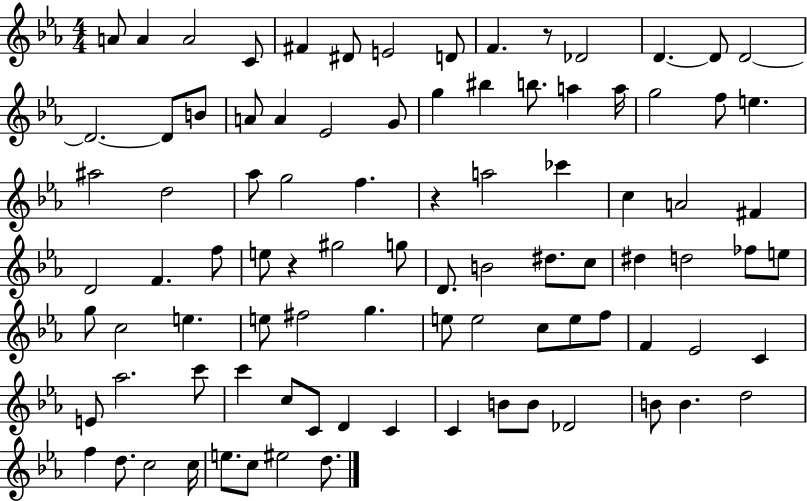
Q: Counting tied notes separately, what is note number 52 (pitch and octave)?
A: E5